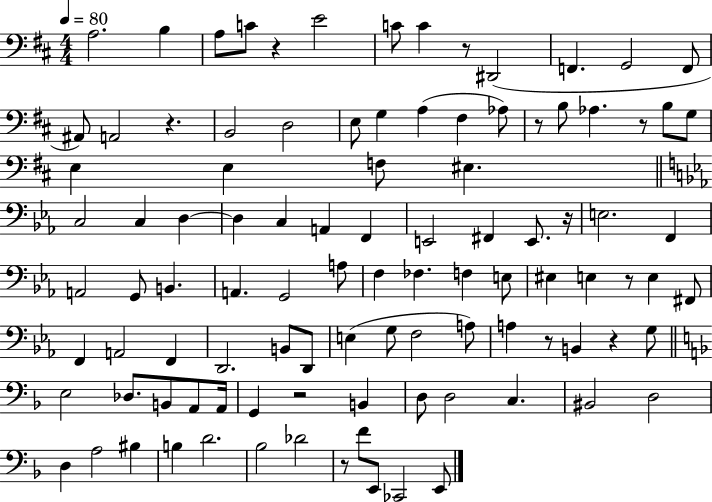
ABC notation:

X:1
T:
M:4/4
L:1/8
Q:1/4=80
K:D clef=bass
A,6 B,2 | A, =C z2 E4 | =C =C2 z (^D,,4 | =F,,3 G,,4 =F,, |
^A,,) =A,,4 z3 | B,,4 D,4 | E, G,2 (A,2 F,2 _A,) | z B, _A,3 z B, G, |
E,2 E,2 =F, ^E,3 ||
K:Eb clef=bass
C,4 C,2 D,2- | D,2 C,2 =A,,2 F,,2 | =E,,4 ^F,,2 =E,,3/2 z/2 | =E,6 F,,2 |
=A,,4 G,, =B,,3 | =A,,3 G,,4 =A, | F,2 _F,3 =F,2 =E, | ^E,2 =E,2 z =E,2 ^F,, |
F,,2 =A,,4 F,,2 | D,,6 =B,, D,, | (=E,2 G, F,4 =A,) | =A,2 z =B,,2 z2 G, ||
K:F clef=bass
E,4 _D,3/2 =B,, A,, A,,/2 | G,,2 z4 =B,,2 | D, D,4 C,3 | ^B,,4 D,4 |
D,2 A,4 ^B,2 | =B,2 D6 | B,4 _D4 | z F E,, _C,,4 E,, |]